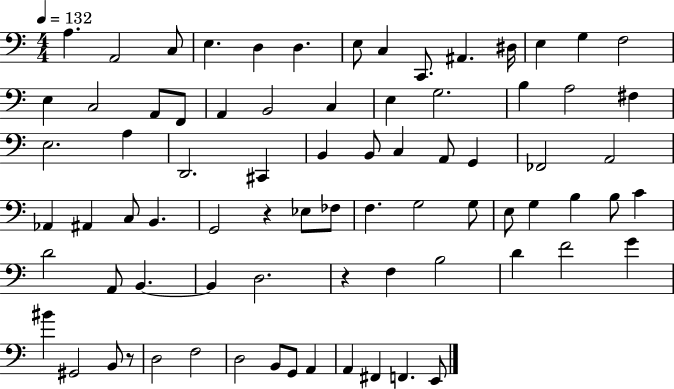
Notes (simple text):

A3/q. A2/h C3/e E3/q. D3/q D3/q. E3/e C3/q C2/e. A#2/q. D#3/s E3/q G3/q F3/h E3/q C3/h A2/e F2/e A2/q B2/h C3/q E3/q G3/h. B3/q A3/h F#3/q E3/h. A3/q D2/h. C#2/q B2/q B2/e C3/q A2/e G2/q Fb2/h A2/h Ab2/q A#2/q C3/e B2/q. G2/h R/q Eb3/e Fb3/e F3/q. G3/h G3/e E3/e G3/q B3/q B3/e C4/q D4/h A2/e B2/q. B2/q D3/h. R/q F3/q B3/h D4/q F4/h G4/q B#4/q G#2/h B2/e R/e D3/h F3/h D3/h B2/e G2/e A2/q A2/q F#2/q F2/q. E2/e